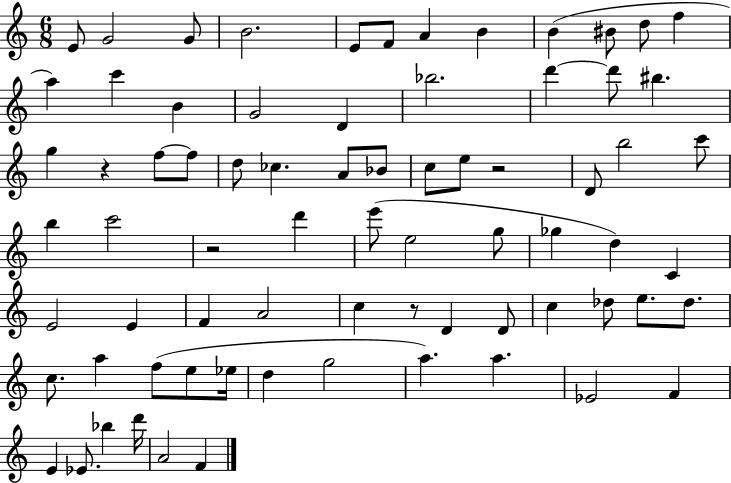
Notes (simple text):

E4/e G4/h G4/e B4/h. E4/e F4/e A4/q B4/q B4/q B#4/e D5/e F5/q A5/q C6/q B4/q G4/h D4/q Bb5/h. D6/q D6/e B#5/q. G5/q R/q F5/e F5/e D5/e Cb5/q. A4/e Bb4/e C5/e E5/e R/h D4/e B5/h C6/e B5/q C6/h R/h D6/q E6/e E5/h G5/e Gb5/q D5/q C4/q E4/h E4/q F4/q A4/h C5/q R/e D4/q D4/e C5/q Db5/e E5/e. Db5/e. C5/e. A5/q F5/e E5/e Eb5/s D5/q G5/h A5/q. A5/q. Eb4/h F4/q E4/q Eb4/e. Bb5/q D6/s A4/h F4/q